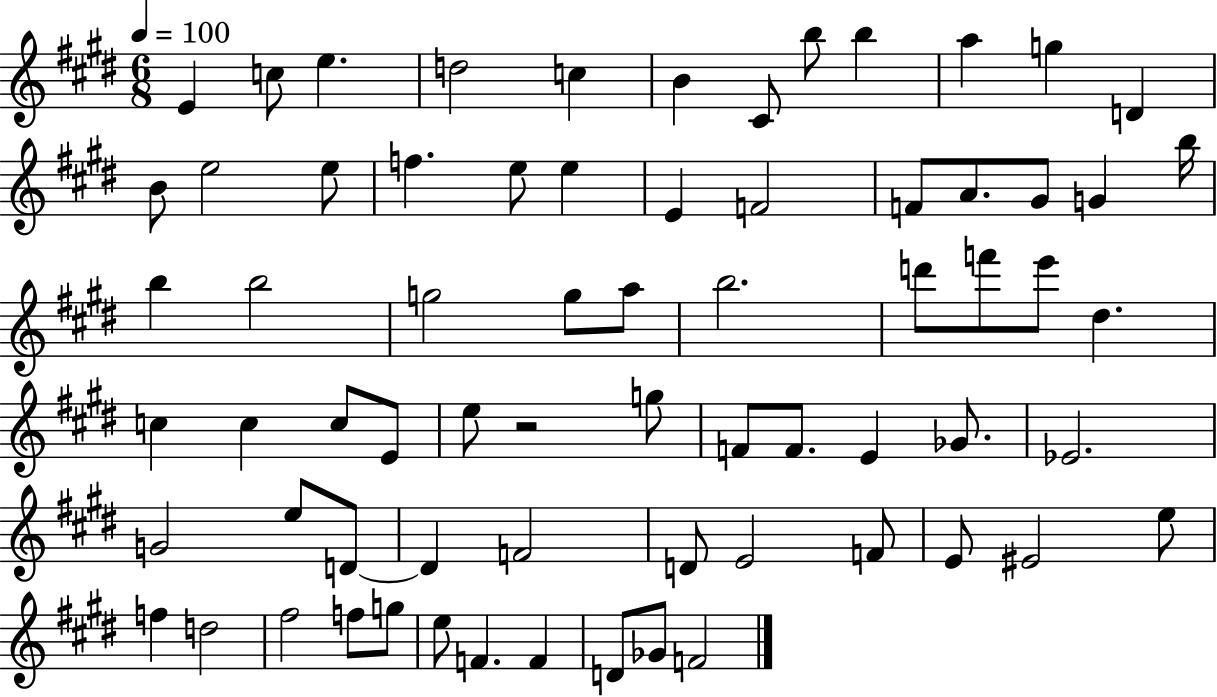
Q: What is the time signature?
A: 6/8